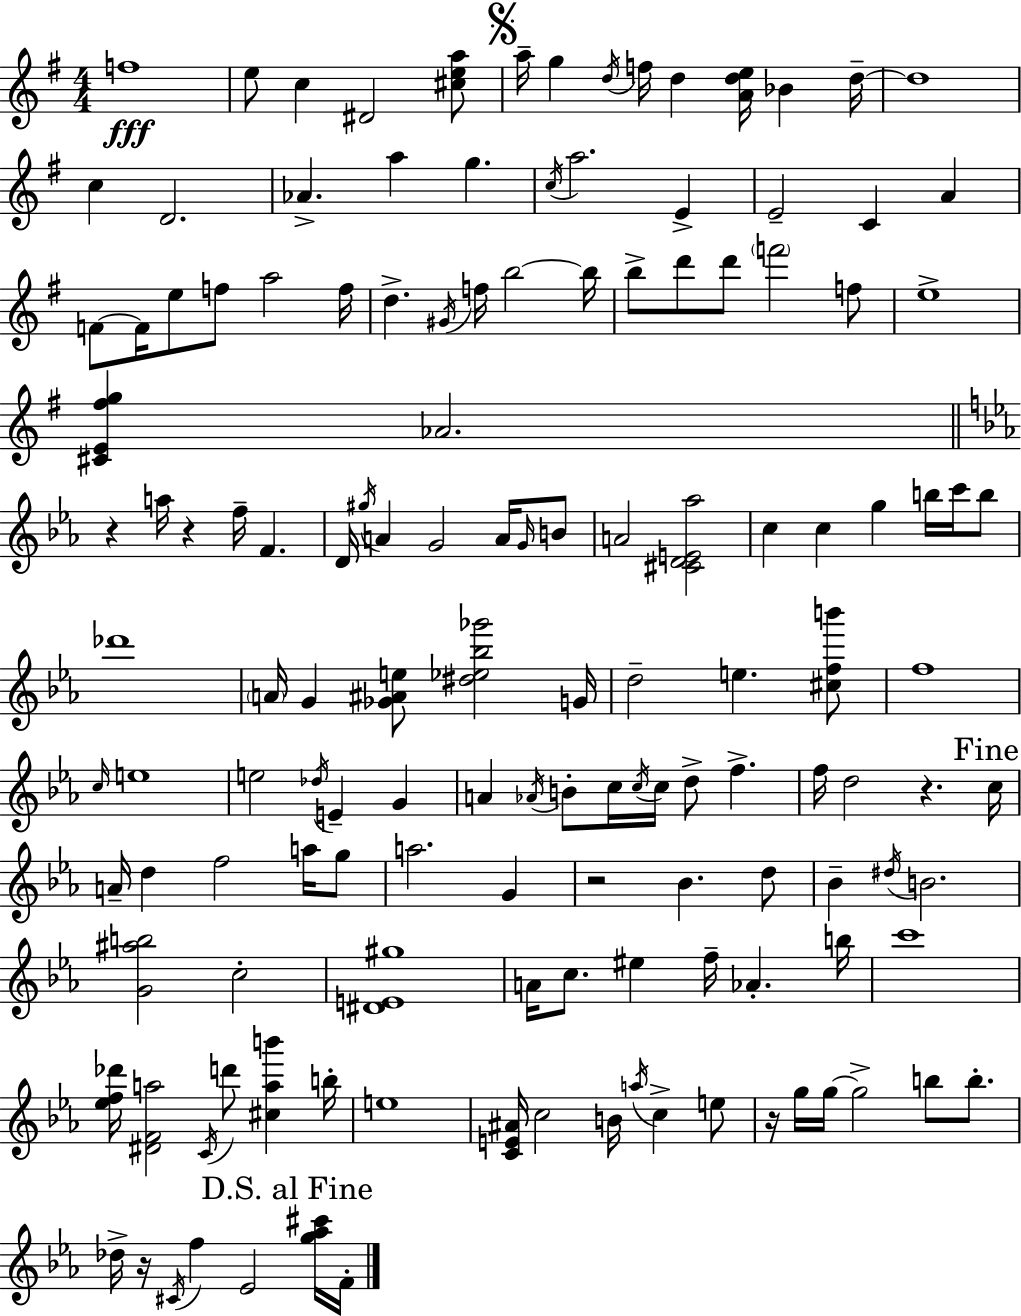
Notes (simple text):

F5/w E5/e C5/q D#4/h [C#5,E5,A5]/e A5/s G5/q {D5/s} F5/s D5/q [A4,D5,E5]/s Bb4/q D5/s D5/w C5/q D4/h. Ab4/q. A5/q G5/q. {C5/s} A5/h. E4/q E4/h C4/q A4/q F4/e F4/s E5/e F5/e A5/h F5/s D5/q. {G#4/s} F5/s B5/h B5/s B5/e D6/e D6/e F6/h F5/e E5/w [C#4,E4,F#5,G5]/q Ab4/h. R/q A5/s R/q F5/s F4/q. D4/s {G#5/s} A4/q G4/h A4/s {G4/s} B4/e A4/h [C#4,D4,E4,Ab5]/h C5/q C5/q G5/q B5/s C6/s B5/e Db6/w A4/s G4/q [Gb4,A#4,E5]/e [D#5,Eb5,Bb5,Gb6]/h G4/s D5/h E5/q. [C#5,F5,B6]/e F5/w {C5/s} E5/w E5/h {Db5/s} E4/q G4/q A4/q {Ab4/s} B4/e C5/s {C5/s} C5/s D5/e F5/q. F5/s D5/h R/q. C5/s A4/s D5/q F5/h A5/s G5/e A5/h. G4/q R/h Bb4/q. D5/e Bb4/q {D#5/s} B4/h. [G4,A#5,B5]/h C5/h [D#4,E4,G#5]/w A4/s C5/e. E#5/q F5/s Ab4/q. B5/s C6/w [Eb5,F5,Db6]/s [D#4,F4,A5]/h {C4/s} D6/e [C#5,A5,B6]/q B5/s E5/w [C4,E4,A#4]/s C5/h B4/s {A5/s} C5/q E5/e R/s G5/s G5/s G5/h B5/e B5/e. Db5/s R/s {C#4/s} F5/q Eb4/h [G5,Ab5,C#6]/s F4/s